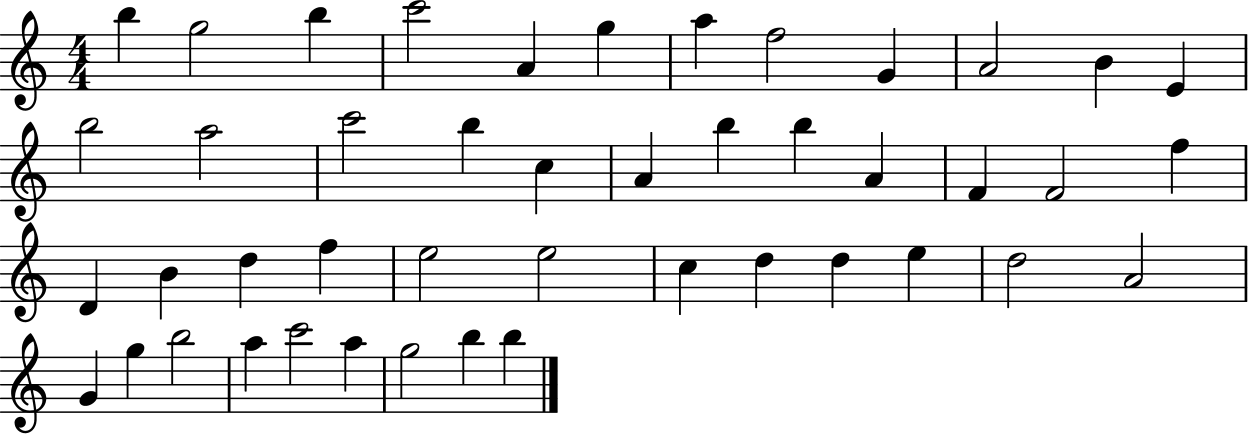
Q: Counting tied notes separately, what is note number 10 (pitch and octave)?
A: A4